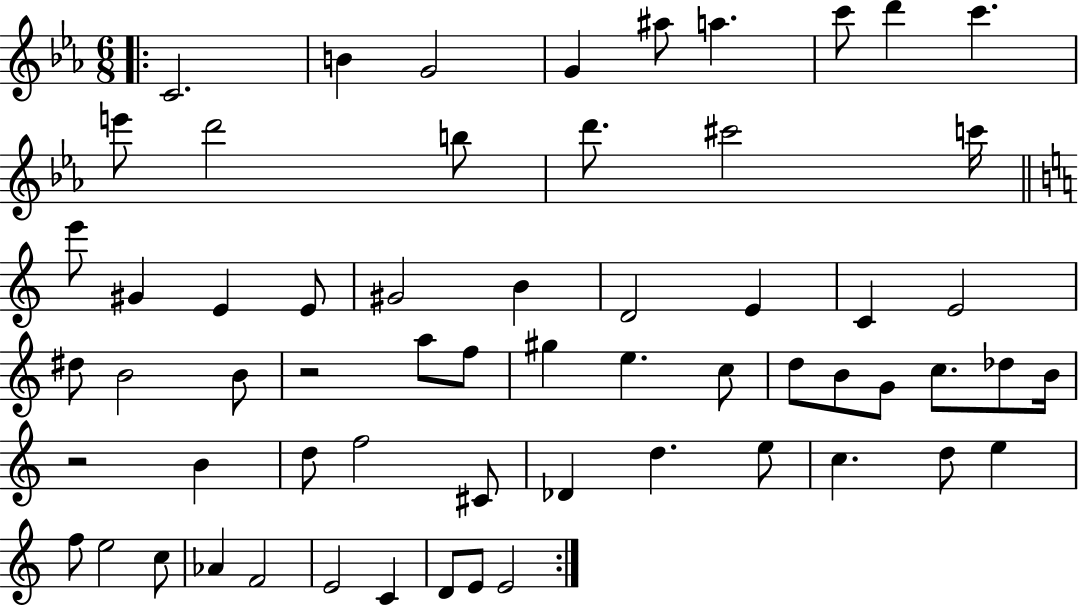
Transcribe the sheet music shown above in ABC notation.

X:1
T:
M:6/8
L:1/8
K:Eb
|: C6 | =B2 G4 | G2 ^a =a3 | c' d'2 c'3 |
=e' d'4 =b | d'3/2 ^c'4 =c'/2 ||
K:C
e' ^G2 E2 E | ^G4 B2 | D4 E2 | C2 E4 |
^d B4 B | z4 a f | ^g2 e3 c | d B G c3/2 _d B/2 |
z4 B2 | d f4 ^C | _D2 =d3 e | c3 d e2 |
f e4 c | _A2 F4 | E4 C2 | D E E4 :|